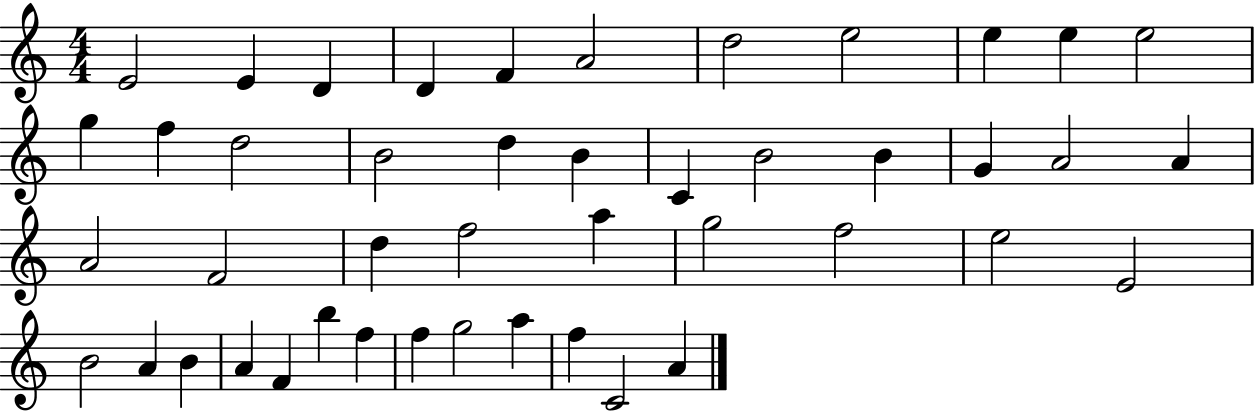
X:1
T:
M:4/4
L:1/8
K:C
E4 E2 D2 | D2 F2 A4 | d4 e4 | e2 e2 e4 |
g2 f2 d4 | B4 d2 B2 | C2 B4 B2 | G2 A4 A2 |
A4 F4 | d2 f4 a2 | g4 f4 | e4 E4 |
B4 A2 B2 | A2 F2 b2 f2 | f2 g4 a2 | f2 C4 A2 |]